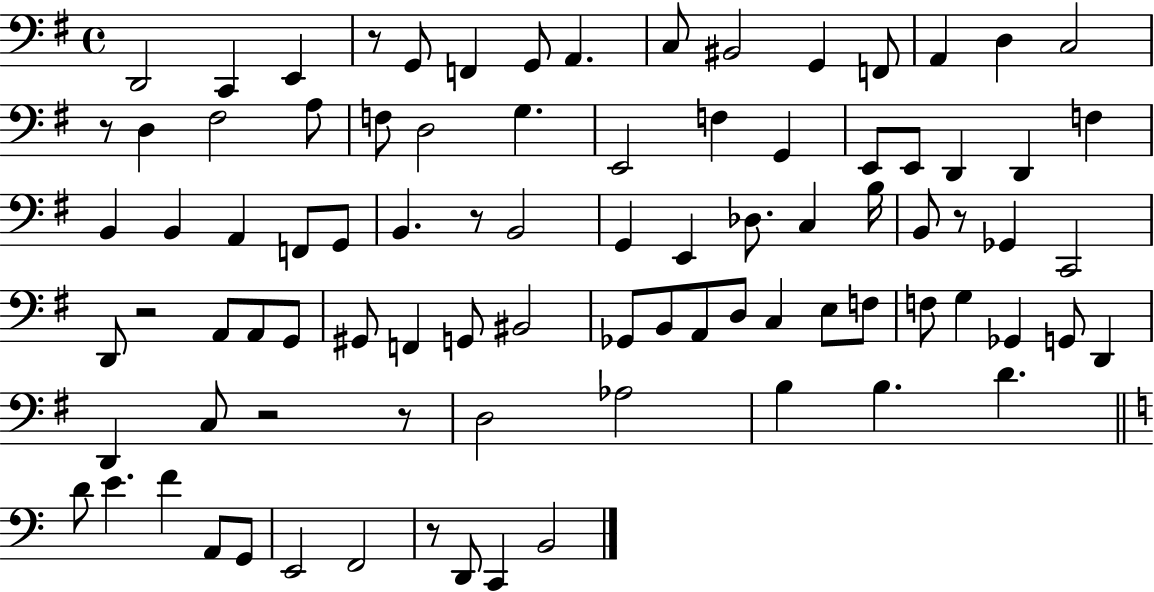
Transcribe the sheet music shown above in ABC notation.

X:1
T:
M:C
L:1/8
K:G clef=bass
D,,4 C,,2 E,,2 | z G,, =F,,2 G,, A,,3 | C, ^B,,4 G,,2 =F,, | A,,2 D,2 C,4 |
z D,2 F,4 A, | =F, D,4 G,3 | E,,4 =F,2 G,,2 | E,, E,, D,,2 D,,2 =F,2 |
B,,2 B,,2 A,,2 =F,, G,, | B,,3 z B,,4 | G,,2 E,,2 _D,3/2 C,2 B,/2 | B,, z _G,,2 C,,4 |
D,, z4 A,, A,, G,, | ^G,, =F,,2 =G,, ^B,,4 | _G,, B,, A,, D, C,2 E, =F, | =F, G,2 _G,,2 =G,, D,,2 |
D,,2 C, z4 z | D,4 _A,4 | B,2 B,3 D3 ||
K:C clef=bass
D E3 F2 A,, G,, | E,,4 F,,4 | z D,, C,,2 B,,4 |]